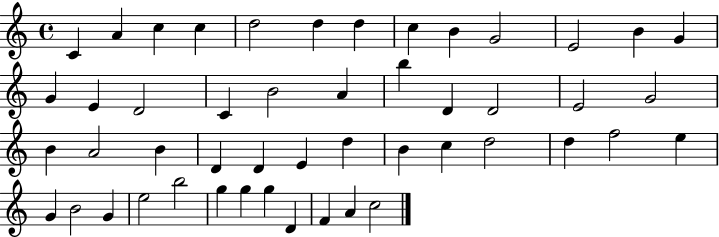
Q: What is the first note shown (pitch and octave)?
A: C4